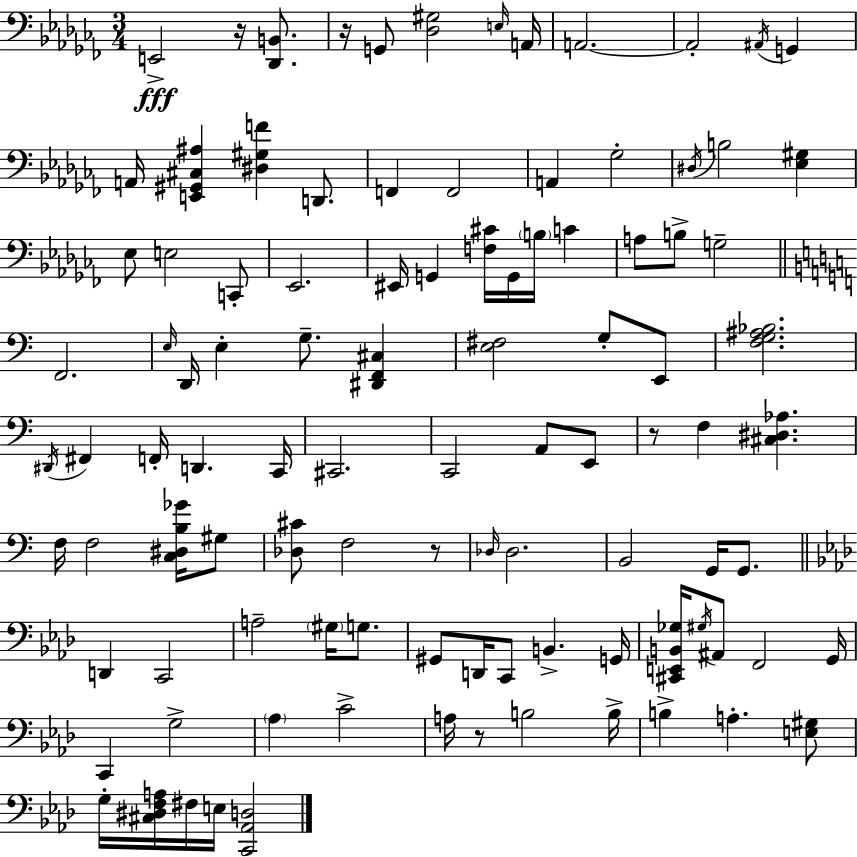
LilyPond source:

{
  \clef bass
  \numericTimeSignature
  \time 3/4
  \key aes \minor
  e,2->\fff r16 <des, b,>8. | r16 g,8 <des gis>2 \grace { e16 } a,16 | a,2.~ | a,2-. \acciaccatura { ais,16 } g,4 | \break a,16 <e, gis, cis ais>4 <dis gis f'>4 d,8. | f,4 f,2 | a,4 ges2-. | \acciaccatura { dis16 } b2 <ees gis>4 | \break ees8 e2 c,8-. | ees,2. | eis,16 g,4 <f cis'>16 g,16 \parenthesize b16 c'4 | a8 b8-> g2-- | \break \bar "||" \break \key c \major f,2. | \grace { e16 } d,16 e4-. g8.-- <dis, f, cis>4 | <e fis>2 g8-. e,8 | <f g ais bes>2. | \break \acciaccatura { dis,16 } fis,4 f,16-. d,4. c,16 | cis,2. | c,2 a,8 e,8 | r8 f4 <cis dis aes>4. | \break f16 f2 <c dis b ges'>16 gis8 | <des cis'>8 f2 r8 | \grace { des16 } des2. | b,2 g,16 g,8. | \break \bar "||" \break \key aes \major d,4 c,2 | a2-- \parenthesize gis16 g8. | gis,8 d,16 c,8 b,4.-> g,16 | <cis, e, b, ges>16 \acciaccatura { gis16 } ais,8 f,2 g,16 | \break c,4 g2-> | \parenthesize aes4 c'2-> | a16 r8 b2 b16-> | b4-> a4.-. <e gis>8 | \break g16-. <cis dis f a>16 fis16 e16 <c, aes, d>2 | \bar "|."
}